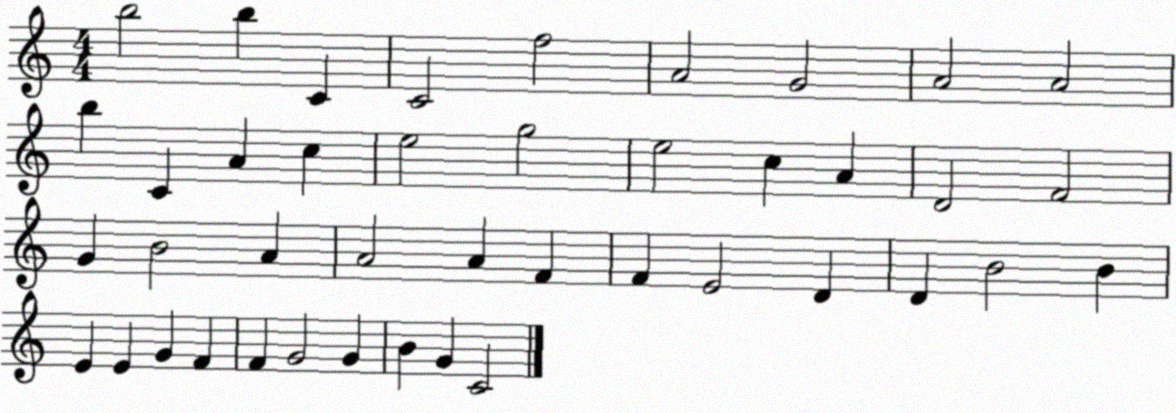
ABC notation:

X:1
T:
M:4/4
L:1/8
K:C
b4 b2 C2 | C4 f4 | A4 G4 | A4 A4 |
b2 C2 A2 c2 | e4 g4 | e4 c2 A2 | D4 F4 |
G2 B4 A2 | A4 A2 F2 | F2 E4 D2 | D2 B4 B2 |
E2 E2 G2 F2 | F2 G4 G2 | B2 G2 C4 |]